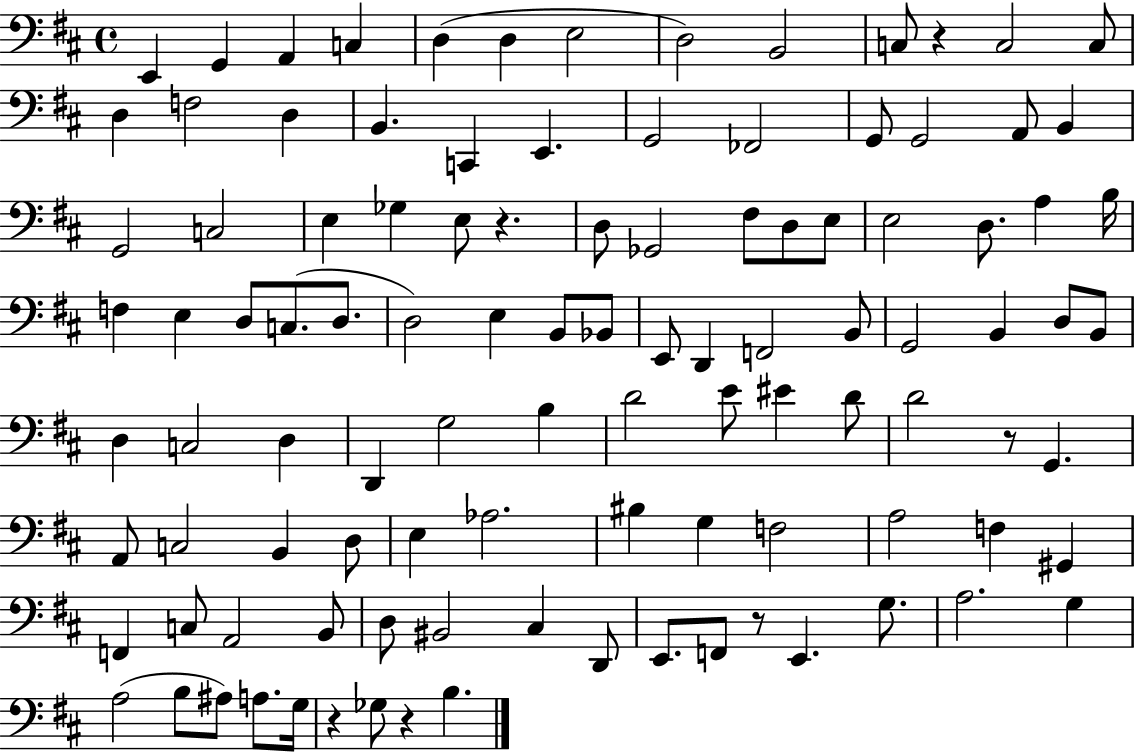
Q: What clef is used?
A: bass